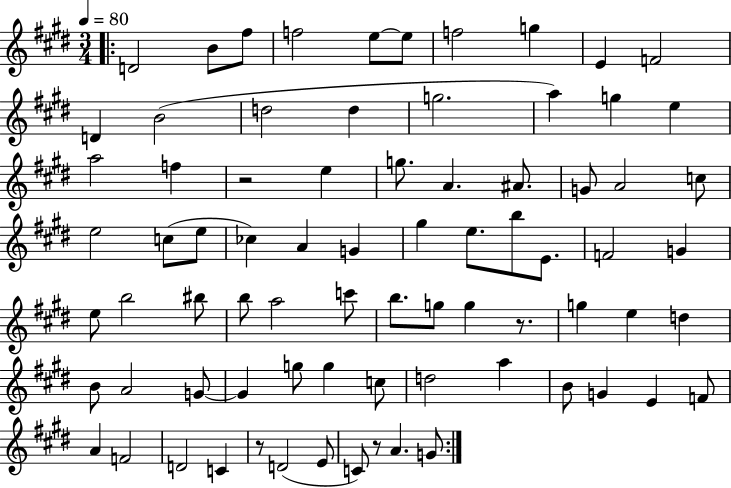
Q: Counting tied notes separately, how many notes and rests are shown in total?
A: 77